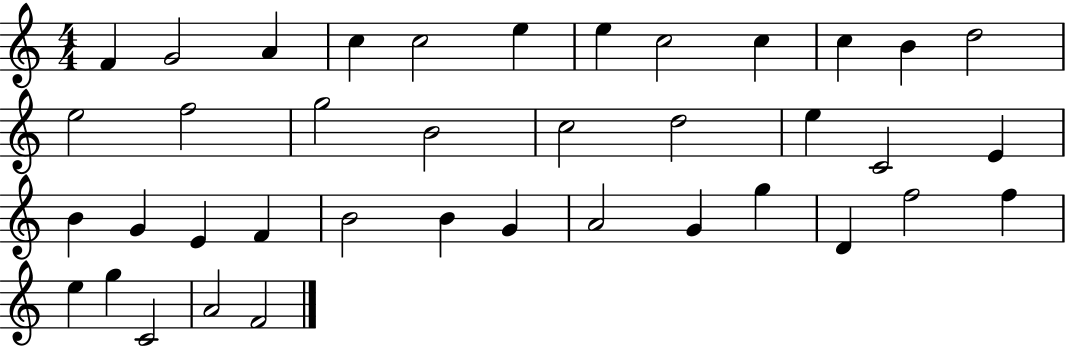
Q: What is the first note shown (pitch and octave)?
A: F4